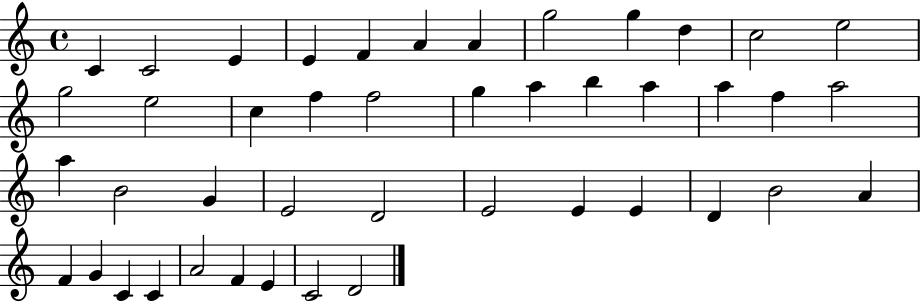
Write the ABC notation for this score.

X:1
T:
M:C
L:1/8
K:C
C2 C4 E2 | E2 F2 A2 A2 | g4 g2 d2 | c4 e4 |
g4 e4 | c2 f2 f4 | g2 a2 b2 a2 | a2 f2 a4 |
a2 B4 G2 | E4 D4 | E4 E2 E2 | D2 B4 A2 |
F2 G2 C2 C2 | A4 F2 E2 | C4 D4 |]